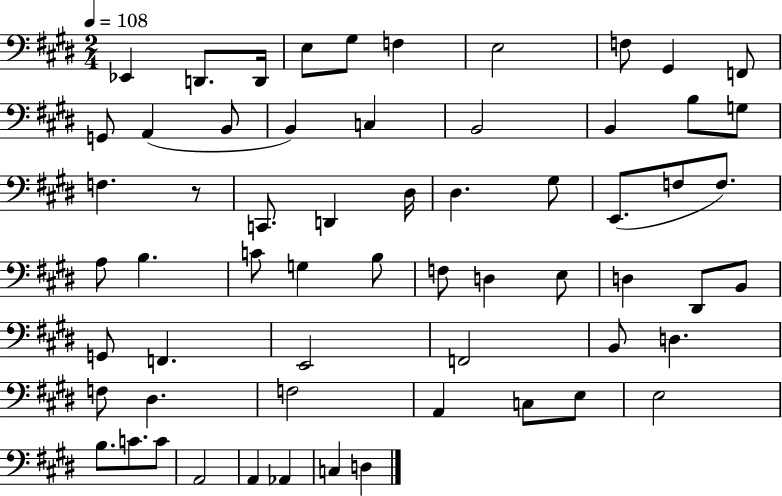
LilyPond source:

{
  \clef bass
  \numericTimeSignature
  \time 2/4
  \key e \major
  \tempo 4 = 108
  ees,4 d,8. d,16 | e8 gis8 f4 | e2 | f8 gis,4 f,8 | \break g,8 a,4( b,8 | b,4) c4 | b,2 | b,4 b8 g8 | \break f4. r8 | c,8. d,4 dis16 | dis4. gis8 | e,8.( f8 f8.) | \break a8 b4. | c'8 g4 b8 | f8 d4 e8 | d4 dis,8 b,8 | \break g,8 f,4. | e,2 | f,2 | b,8 d4. | \break f8 dis4. | f2 | a,4 c8 e8 | e2 | \break b8. c'8. c'8 | a,2 | a,4 aes,4 | c4 d4 | \break \bar "|."
}